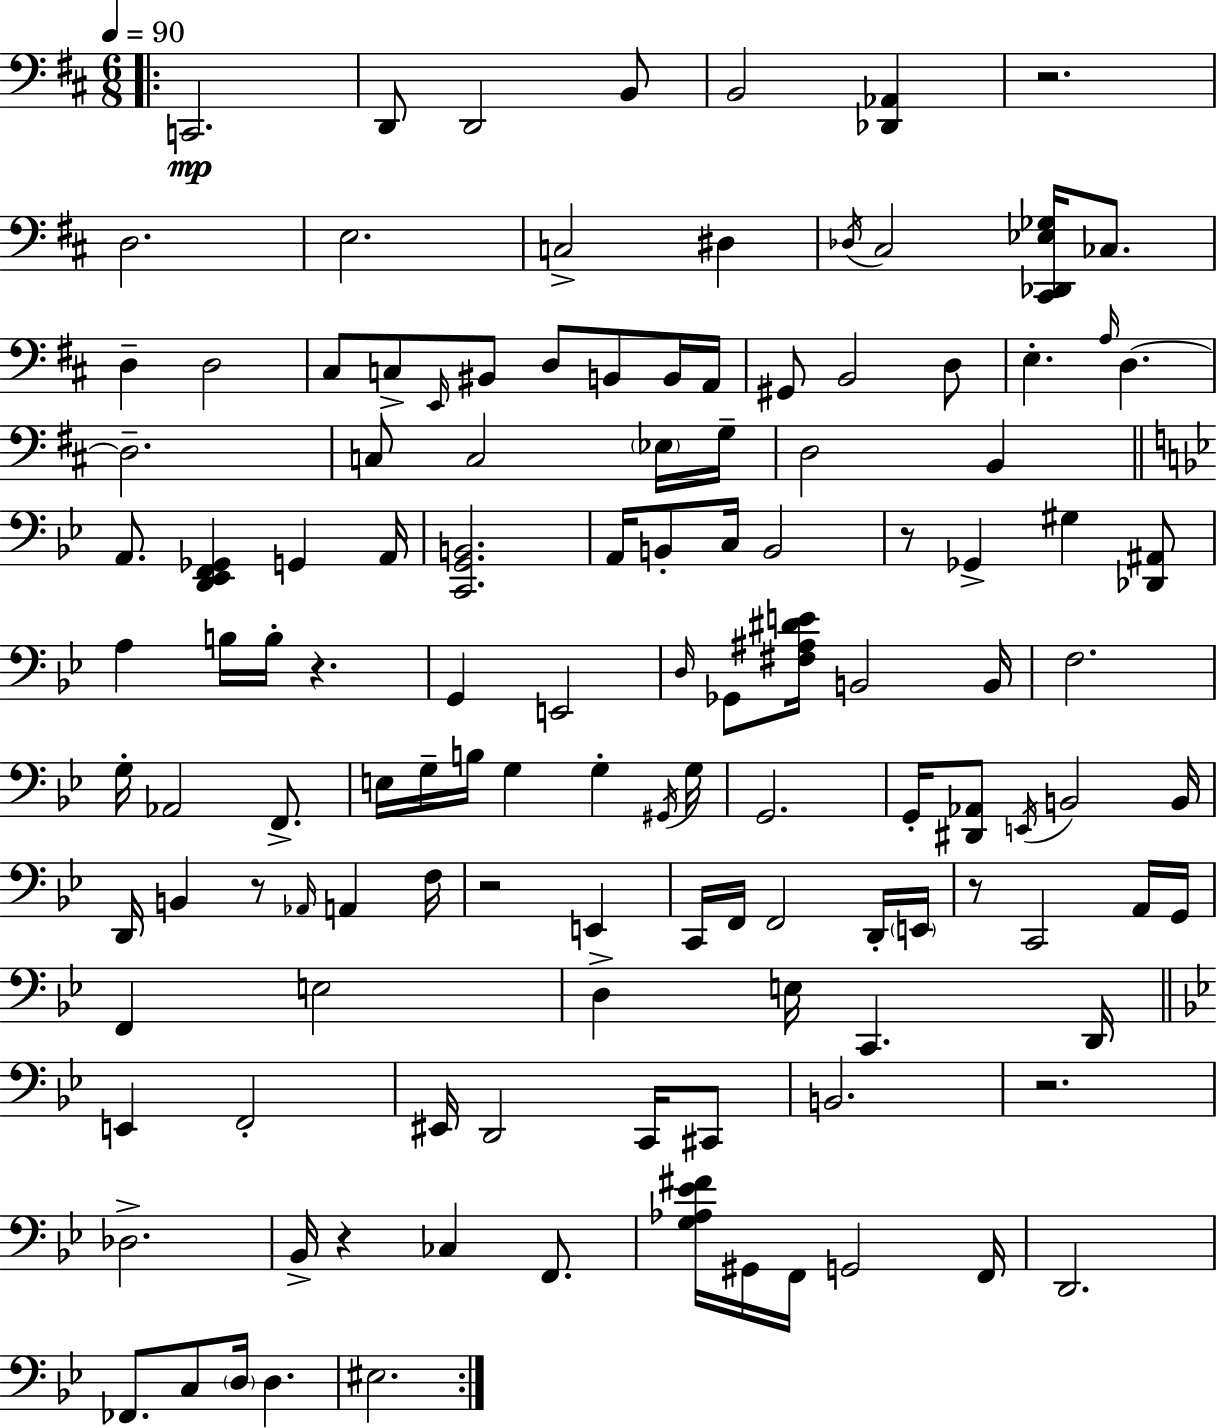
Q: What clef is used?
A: bass